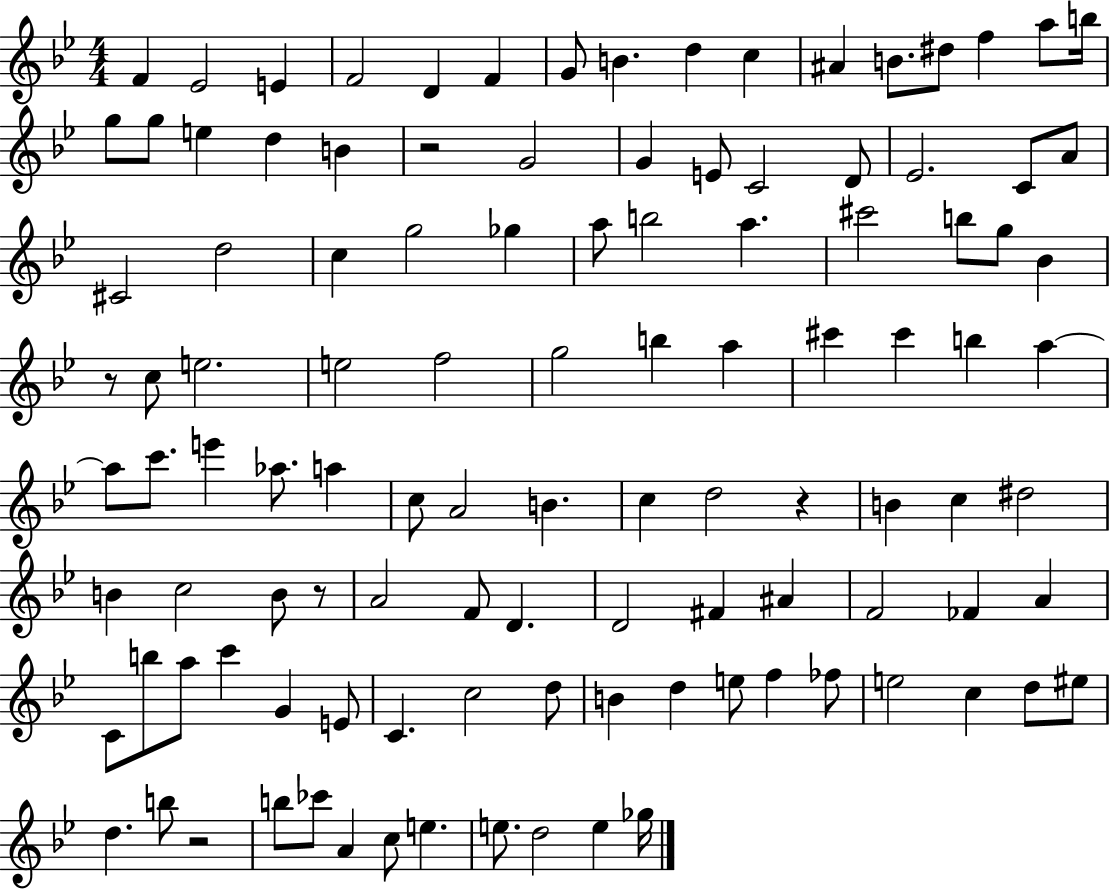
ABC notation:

X:1
T:
M:4/4
L:1/8
K:Bb
F2 E4 =E2 | F4 D2 F2 | G =B3 d2 c2 | ^A2 =B3/2 ^d f2 =a =b/2 |
g g =e2 d2 =B2 | z4 G4 | G2 =E C4 D | E6 C A |
^C4 d4 | c2 g4 _g2 | a =b4 a3 | ^c'4 =b g _B2 |
z c =e6 | =e4 f4 | g4 =b2 a2 | ^c'2 ^c'2 =b2 a2- |
a c'3/2 =e'2 _a3/2 =a2 | c A4 =B3 | c2 d4 z2 | =B2 c2 ^d4 |
=B2 c4 =B z | A4 F D3 | D4 ^F2 ^A2 | F4 _F2 A2 |
C =b a c'2 G2 =E | C3 c4 d | =B2 d2 =e f2 _f | =e4 c2 d ^e |
d3 =b z4 | =b _c' A2 =c =e3 | =e3/2 d4 =e2 _g/2 |]